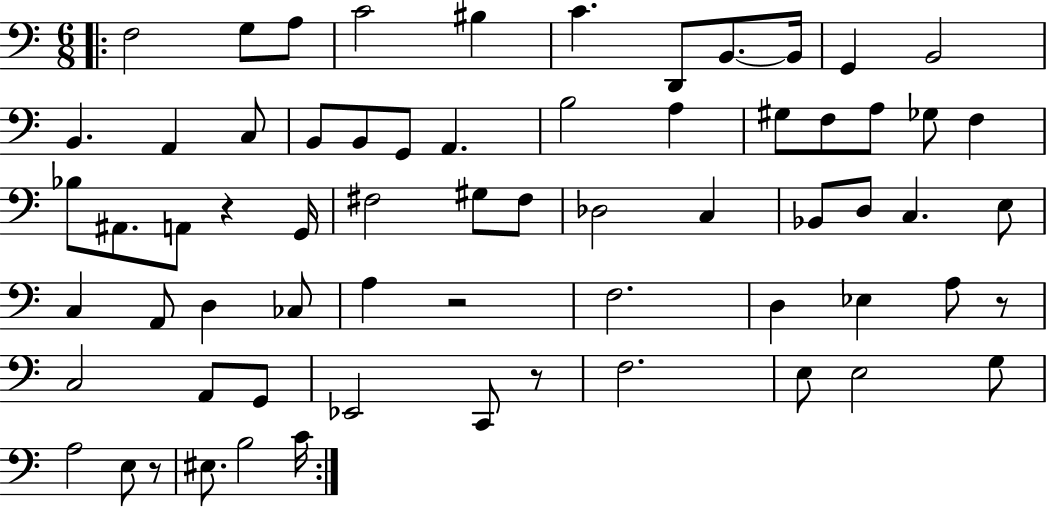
X:1
T:
M:6/8
L:1/8
K:C clef=bass
|: F,4 G, A, | C4 ^B,2 | C3 D,, B,,3/2- B,,/2 | G,,2 B,,4 |
B,,3 A,,2 C, | B,, B,, G,, A,,3 | B,4 A,2 | ^G, F, A, _G, F,2 |
_B, ^A,,3/2 =A,, z2 G,,/2 | ^F,4 ^G, ^F, | _D,4 C,2 | _B,, D, C,3 E, |
C,2 A,, D,2 _C, | A,2 z4 | F,6 | D,2 _E,2 A, z |
C,4 A,, G,, | _E,,4 C,, z | F,6 | E, E,4 G, |
A,4 E, z | ^E,3/2 B,4 C/2 :|